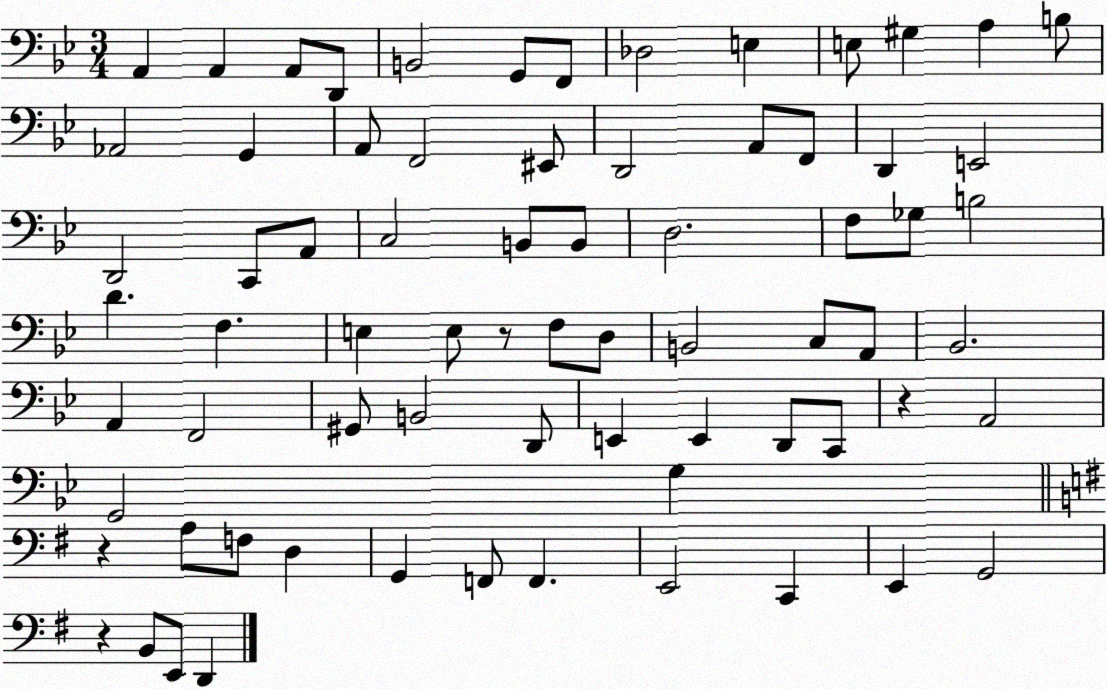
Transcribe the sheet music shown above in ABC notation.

X:1
T:
M:3/4
L:1/8
K:Bb clef=bass
A,,2 A,,2 A,, D,, | =B,,4 G,, F,, | _D,4 =E,2 | =E, ^G,2 A,2 =B, |
_A,,4 G,,2 | A,, F,,4 ^E,, | D,,4 A,, F,, | D,,2 =E,,4 |
D,,4 C,, A,, | C,4 =B,, =B,, | D,6 | F, _G, =B,4 |
D3 F,3 | =E,2 =E, z F, D, | =B,,4 C, A,, | B,,6 |
A,,2 F,,4 | ^G,, =B,,4 D,, | =E,,2 =E,,2 D,, C,, | z2 A,,4 |
G,,4 G,2 ||
K:Em clef=bass
z2 A, =F, D,2 | G,,2 =F,, =F,,3 | E,,4 C,,2 | E,,2 G,,4 |
z2 B,, E,, D,,2 |]